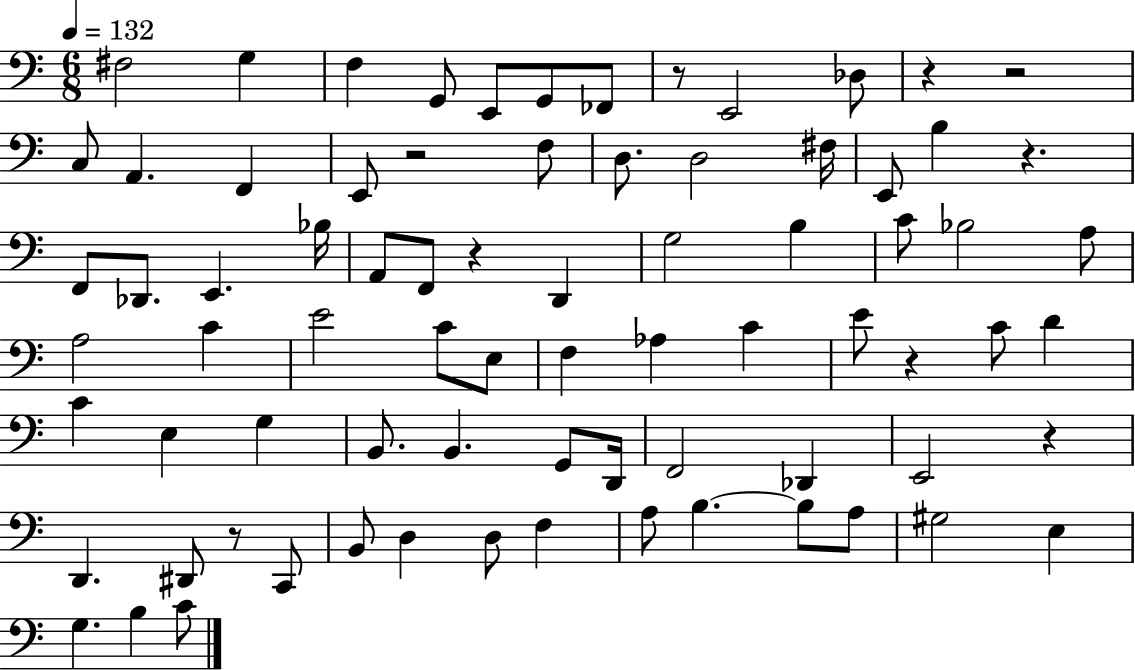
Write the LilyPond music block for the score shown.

{
  \clef bass
  \numericTimeSignature
  \time 6/8
  \key c \major
  \tempo 4 = 132
  fis2 g4 | f4 g,8 e,8 g,8 fes,8 | r8 e,2 des8 | r4 r2 | \break c8 a,4. f,4 | e,8 r2 f8 | d8. d2 fis16 | e,8 b4 r4. | \break f,8 des,8. e,4. bes16 | a,8 f,8 r4 d,4 | g2 b4 | c'8 bes2 a8 | \break a2 c'4 | e'2 c'8 e8 | f4 aes4 c'4 | e'8 r4 c'8 d'4 | \break c'4 e4 g4 | b,8. b,4. g,8 d,16 | f,2 des,4 | e,2 r4 | \break d,4. dis,8 r8 c,8 | b,8 d4 d8 f4 | a8 b4.~ b8 a8 | gis2 e4 | \break g4. b4 c'8 | \bar "|."
}